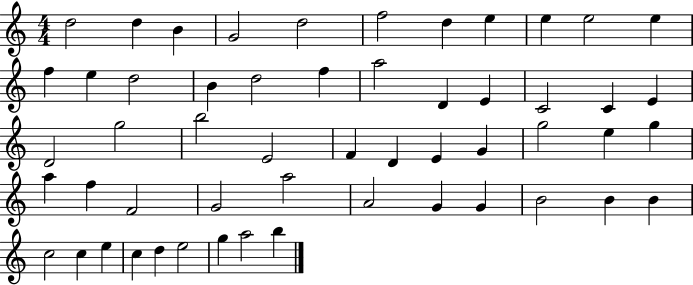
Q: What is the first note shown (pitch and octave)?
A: D5